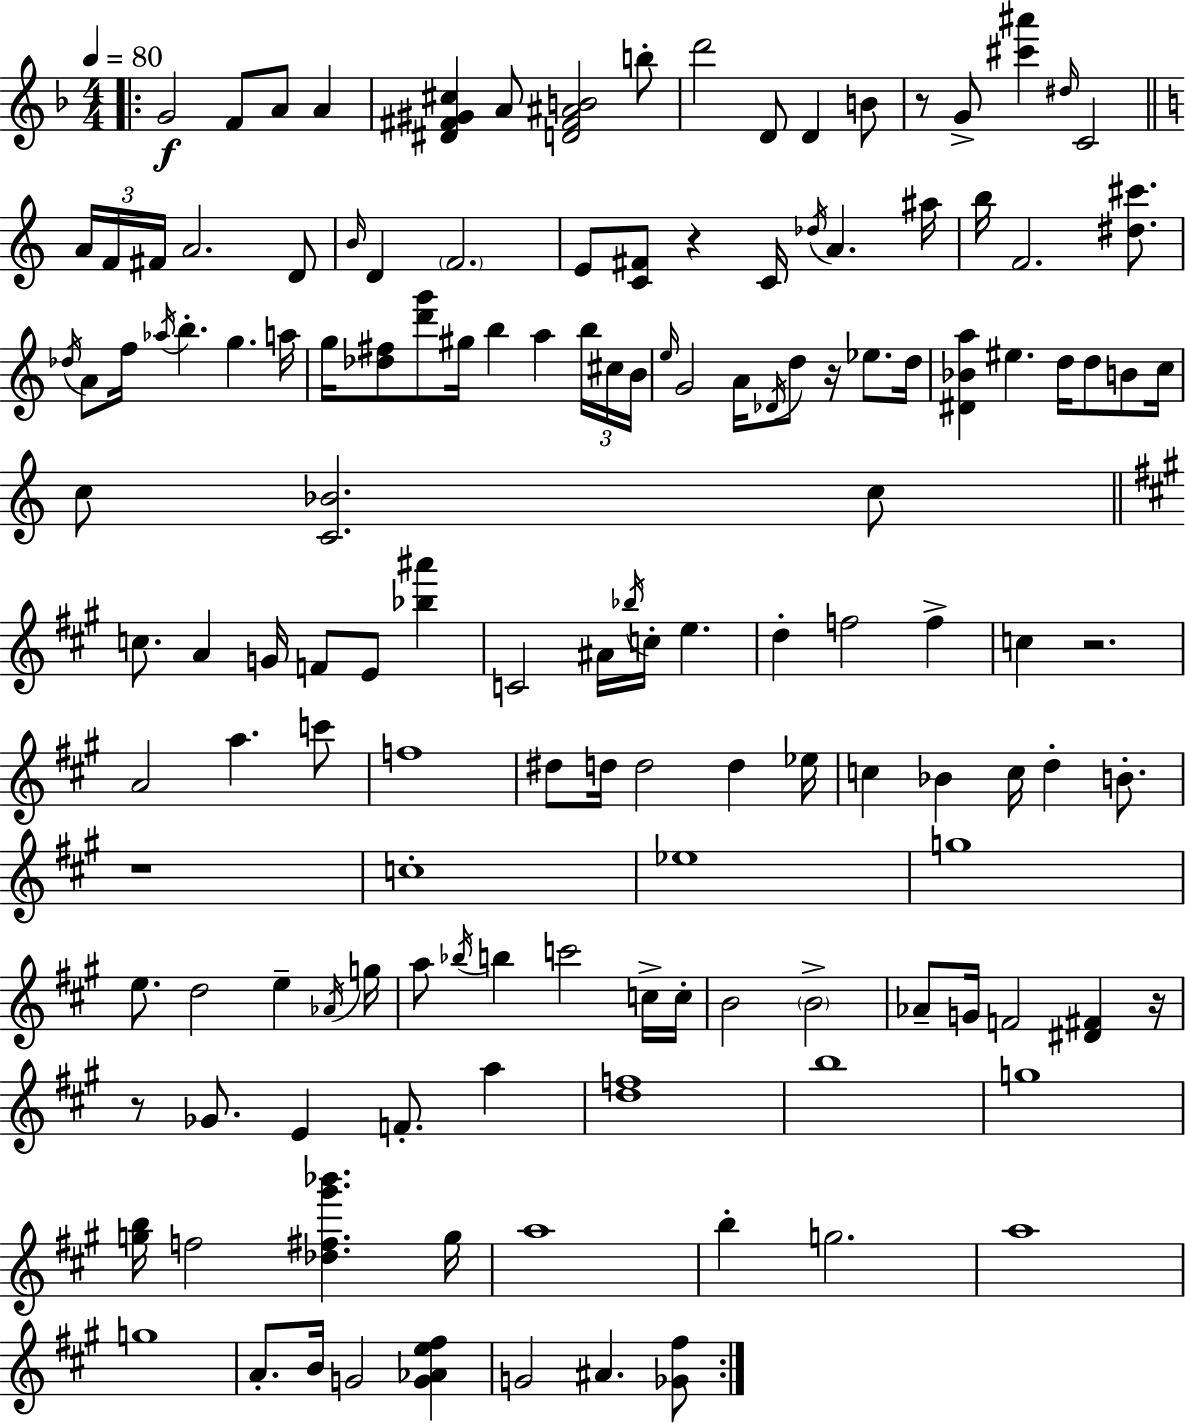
X:1
T:
M:4/4
L:1/8
Q:1/4=80
K:Dm
|: !f!G4 F A A2 | [^D^F^G^c]2 A [=D^F^A=B]4 .=b | d'4 D D2 =B | z !accent!G [^c'^a']2 {^d/2} =C4 ||
K:Am
(3A/2 F/2 ^F/2 A6 D | {B/2} D2 F6 | E [C^F] z2 C/2 {/_d/2} A3 ^a/2 | b/2 F6 [^d^c']3/2 |
{/_d/2} A f/2 {/_a/2} .b3 g3 =a/2 | g/2 [_d^f] [=d'g'] ^g/2 b2 a2 (3b/2 ^c/2 B/2 | {e/2} G4 A/2 {/_D/2} =d z/2 _e3/2 =d/2 | [^D_Ba]2 ^e3 =d/2 =d =B c/2 |
c [C_B]6 c ||
K:A
=c3/2 A2 =G/2 =F E [_b^a']2 | =C4 ^A/2 {/_b/2} .=c/2 e3 | .d2 =f4 !accent!=f2 | =c2 z6 |
A4 a3 =c' | =f8 | ^d =d/2 =d4 =d2 _e/2 | =c2 _B2 =c/2 .d2 .=B3/2 |
z8 | .=c8 | _e8 | =g8 |
e3/2 d4 !tenuto!e2 {/_A/2} =g/2 | a {/_b/2} =b2 =c'4 !accent!=c/2 .=c/2 | B4 !accent!B4 | !tenuto!_A =G/2 =F4 [^D^F]2 z/2 |
z _G3/2 E2 .=F3/2 a2 | [d=f]8 | b8 | =g8 |
[=gb]/2 =f4 [_d^f^g'_b']3 =g/2 | a8 | .b2 =g6 | a8 |
=g8 | .A3/2 B/2 =G4 [=G_Aef]2 | =G4 ^A3 [_Gf] :|